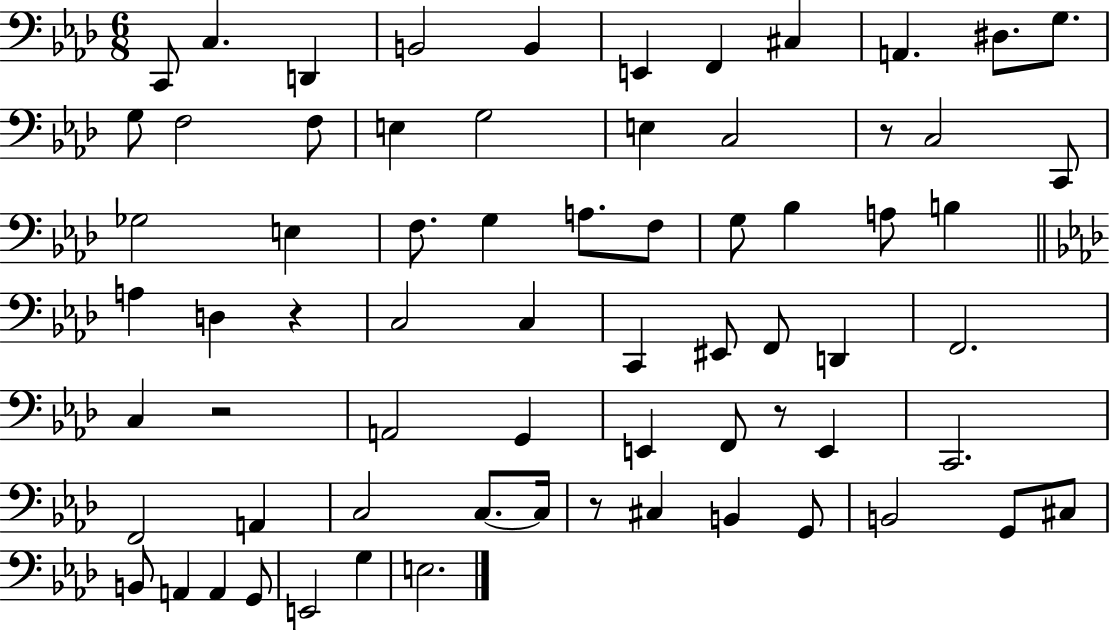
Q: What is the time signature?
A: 6/8